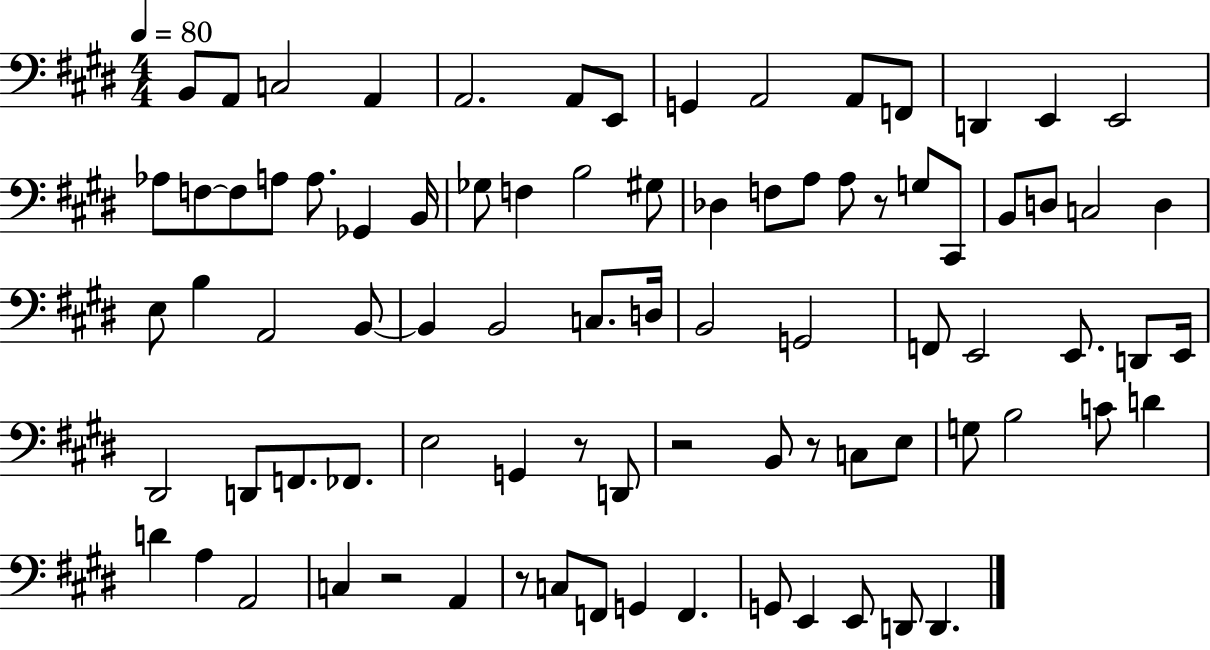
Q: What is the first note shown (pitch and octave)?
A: B2